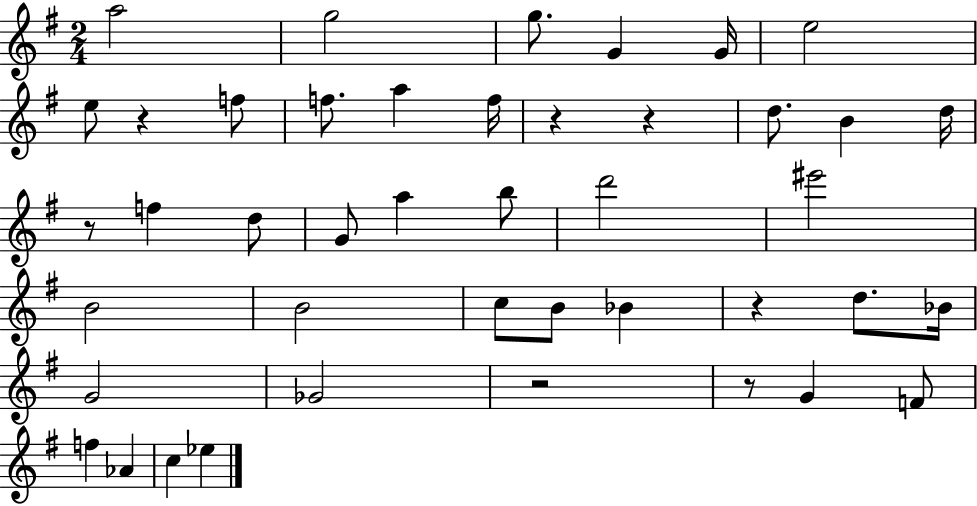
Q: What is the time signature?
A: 2/4